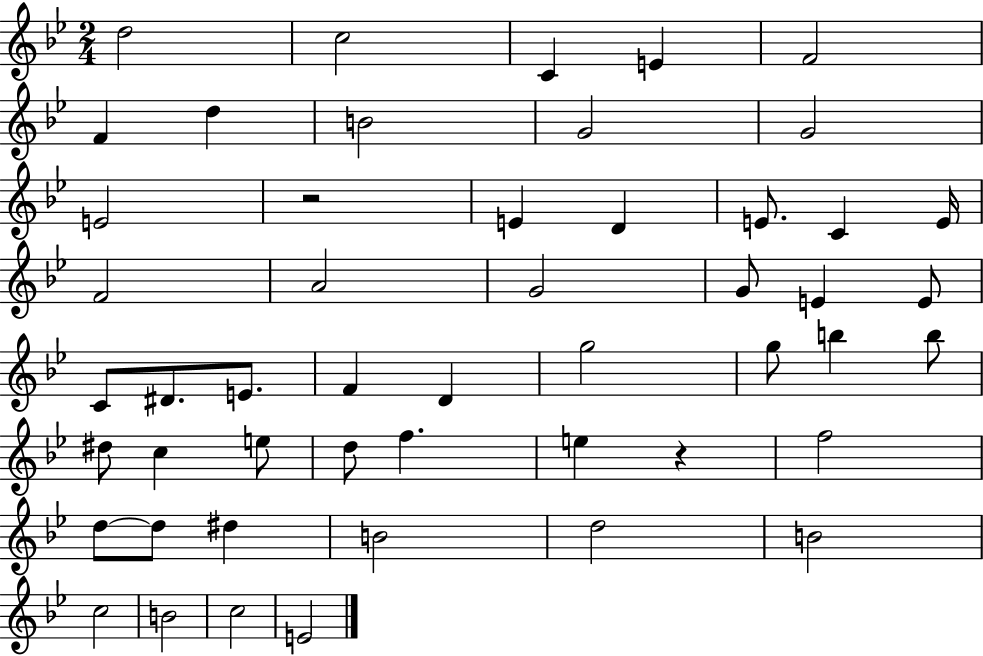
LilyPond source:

{
  \clef treble
  \numericTimeSignature
  \time 2/4
  \key bes \major
  d''2 | c''2 | c'4 e'4 | f'2 | \break f'4 d''4 | b'2 | g'2 | g'2 | \break e'2 | r2 | e'4 d'4 | e'8. c'4 e'16 | \break f'2 | a'2 | g'2 | g'8 e'4 e'8 | \break c'8 dis'8. e'8. | f'4 d'4 | g''2 | g''8 b''4 b''8 | \break dis''8 c''4 e''8 | d''8 f''4. | e''4 r4 | f''2 | \break d''8~ d''8 dis''4 | b'2 | d''2 | b'2 | \break c''2 | b'2 | c''2 | e'2 | \break \bar "|."
}